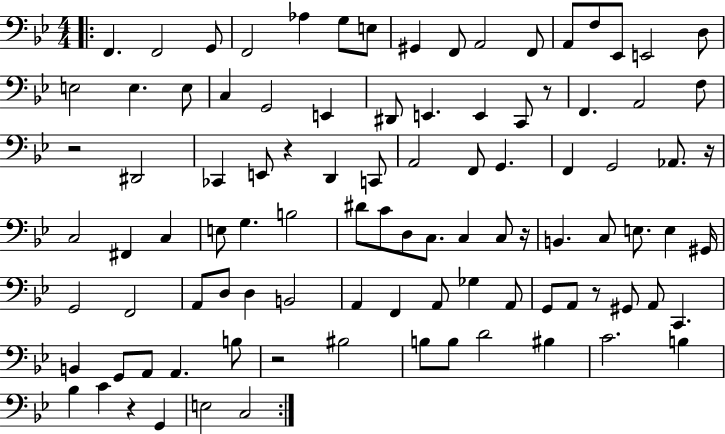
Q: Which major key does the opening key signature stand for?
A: Bb major